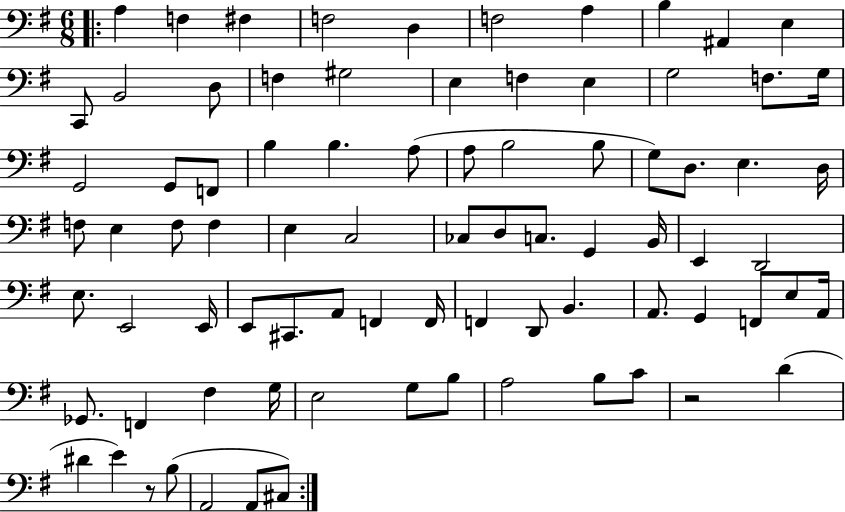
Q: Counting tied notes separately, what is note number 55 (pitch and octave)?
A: F2